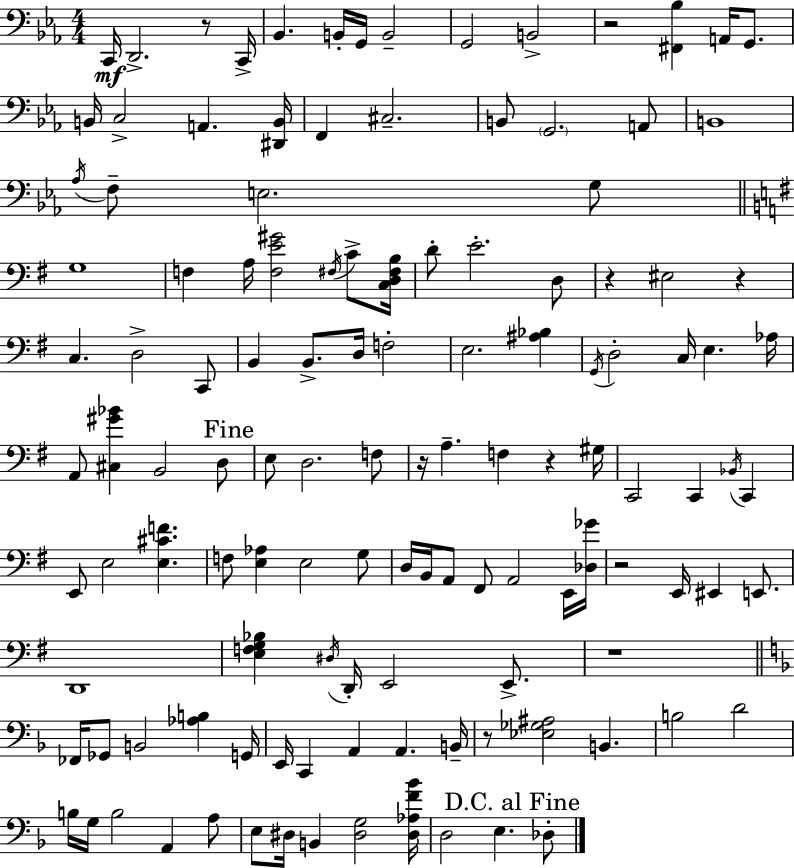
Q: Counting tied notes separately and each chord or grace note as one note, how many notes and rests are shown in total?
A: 124